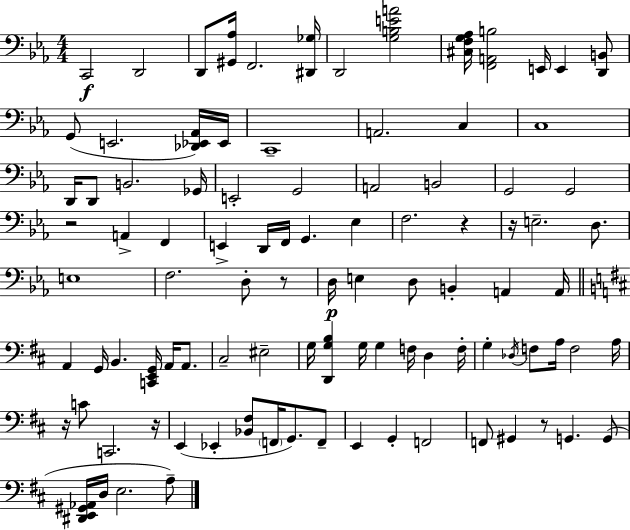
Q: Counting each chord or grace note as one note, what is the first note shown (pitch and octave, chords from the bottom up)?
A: C2